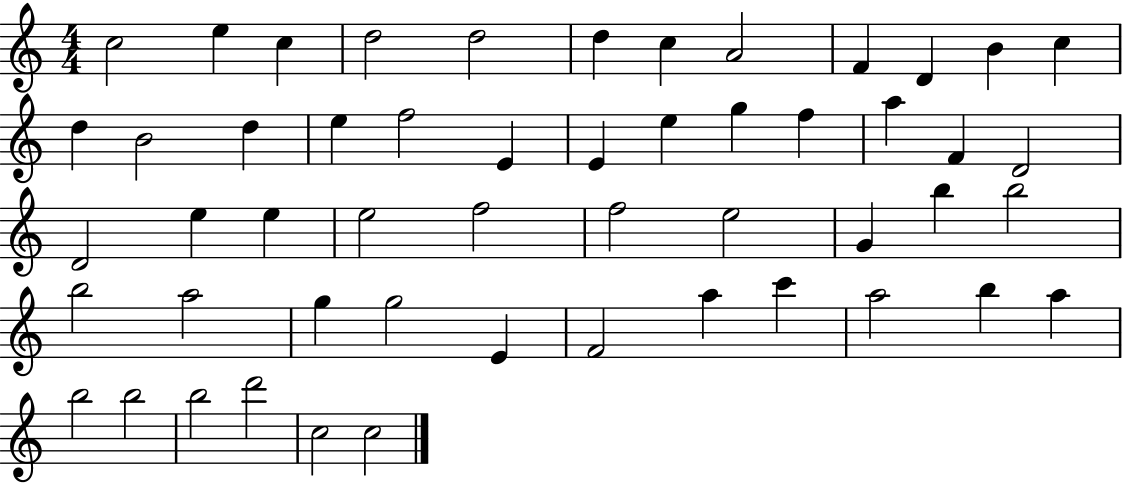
X:1
T:
M:4/4
L:1/8
K:C
c4 e2 c2 | d4 d4 | d2 c2 A4 | F2 D2 B2 c2 |
d2 B4 d2 | e2 f4 E2 | E2 e2 g2 f2 | a2 F2 D4 |
D4 e2 e2 | e4 f4 | f4 e4 | G2 b2 b4 |
b4 a4 | g2 g4 E2 | F4 a2 c'2 | a4 b2 a2 |
b4 b4 | b4 d'4 | c4 c4 |]